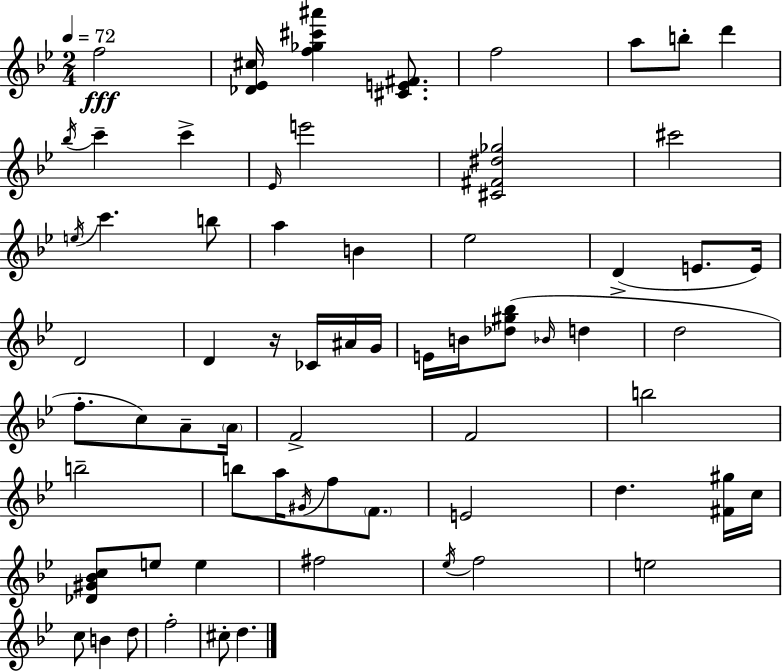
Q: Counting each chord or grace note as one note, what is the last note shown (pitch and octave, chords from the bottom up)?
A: D5